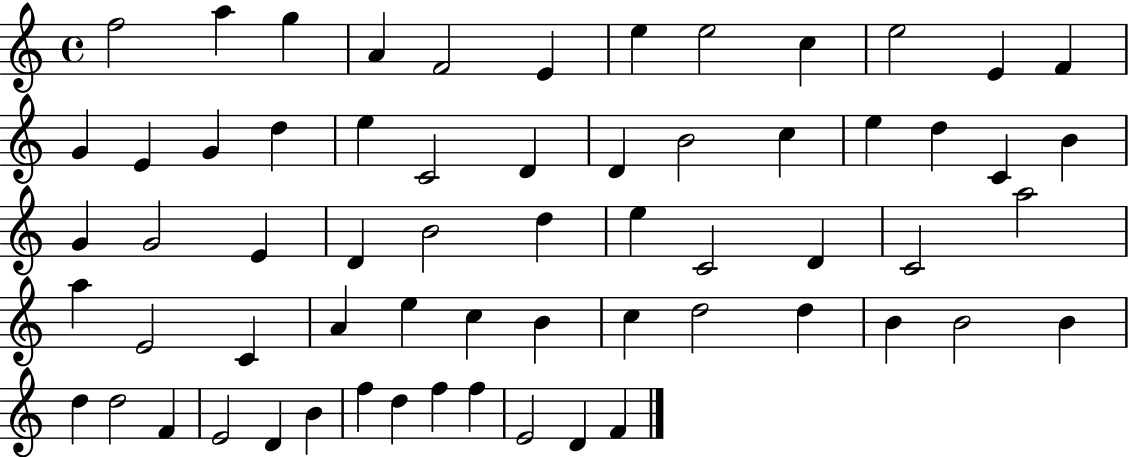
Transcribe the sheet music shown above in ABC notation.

X:1
T:
M:C
L:1/8
K:C
f4 a2 g2 | A2 F4 E2 | e2 e4 c2 | e4 E2 F2 |
G2 E2 G2 d2 | e2 C4 D2 | D2 B4 c2 | e2 d2 C2 B2 |
G2 G4 E2 | D2 B4 d2 | e2 C4 D2 | C4 a4 |
a2 E4 C2 | A2 e2 c2 B2 | c2 d4 d2 | B2 B4 B2 |
d2 d4 F2 | E4 D2 B2 | f2 d2 f2 f2 | E4 D2 F2 |]